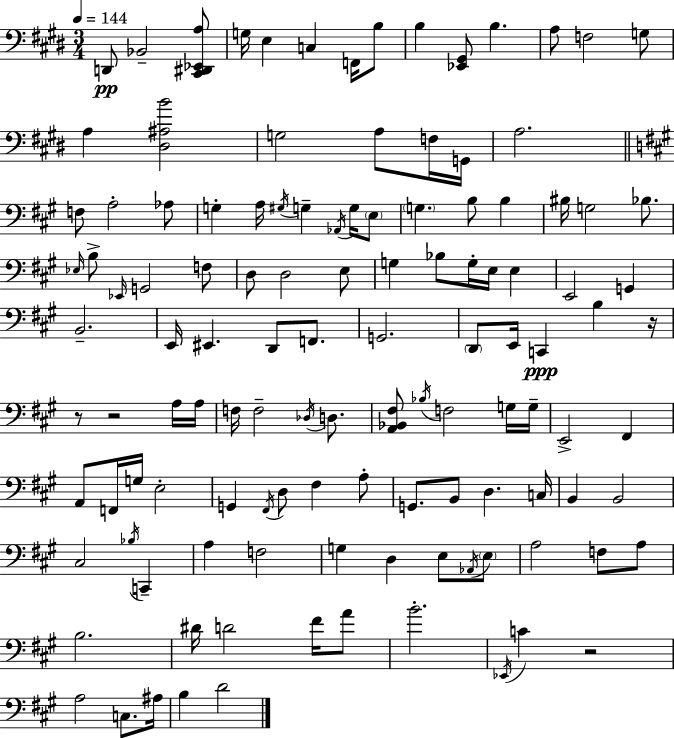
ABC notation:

X:1
T:
M:3/4
L:1/8
Q:1/4=144
K:E clef=bass
!pp!=D,, !tenuto!_B,,4 [C,,^D,,_E,,A,] | =G,/2 E,2 =C,2 =F,,/2 B, | B,2 [_E,,G,,] B,3 | A, =F,4 =G, |
A,2 [D,^A,B]4 | =G,4 A, =F,/2 =G,,/2 | A,6 ||
K:A clef=bass
=F, .A,4 _A, | .=G,2 A,/2 {/^G,/2} !tenuto!=G,2 {/_A,,/2} =G,/2 E, | =G,3 B, B,2 | ^B,/2 =G,4 _B,3/2 |
{_E,/2} !accent!B, {_E,,/2} =G,,4 =F, | D, D,4 E, | =G,2 _B, .=G,/2 E,/2 E,2 | E,,4 =G,,2 |
!tenuto!B,,6 | E,,/2 ^E,,3 D,, =F,,3/2 | =G,,6 | D,, E,,/2 !ppp!=C,,2 B,2 z/2 |
z z4 A,/2 A,/2 | =F,/2 !tenuto!=F,4 {/_D,/2} =D,3/2 | [A,,_B,,F,] {/_B,/2} =F,4 =G,/2 !tenuto!=G,/2 | !accent!E,,4 F,,2 |
A,, =F,,/2 =G,/2 .E,4 | =G,,2 {/F,,/2} D, F,2 .A, | =G,,3/2 B,, D,3 =C,/2 | B,,2 B,,4 |
C,4 {/_B,/2} !tenuto!=C,,2 | A,2 =F,4 | =G,2 D,2 E, {/_A,,/2} E, | A,4 =F, A, |
B,6 | ^D/2 =D4 F/2 A | .B6 | {/_E,,/2} =C2 z4 |
A,4 =C,3/2 ^A,/2 | B,2 D4 |]